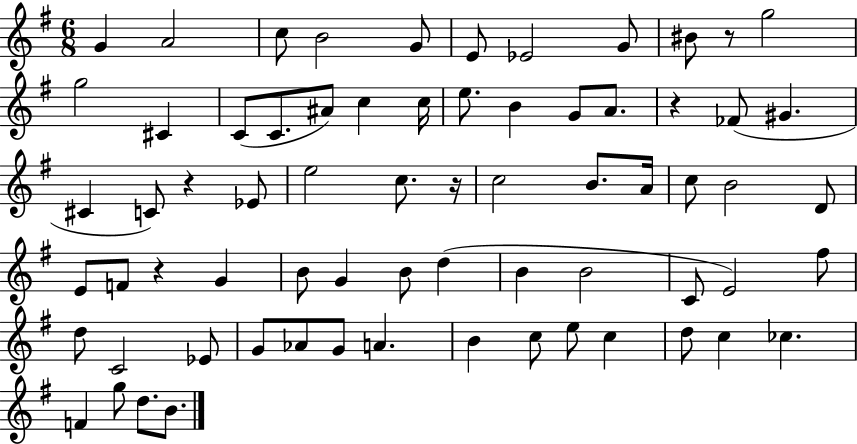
G4/q A4/h C5/e B4/h G4/e E4/e Eb4/h G4/e B#4/e R/e G5/h G5/h C#4/q C4/e C4/e. A#4/e C5/q C5/s E5/e. B4/q G4/e A4/e. R/q Fb4/e G#4/q. C#4/q C4/e R/q Eb4/e E5/h C5/e. R/s C5/h B4/e. A4/s C5/e B4/h D4/e E4/e F4/e R/q G4/q B4/e G4/q B4/e D5/q B4/q B4/h C4/e E4/h F#5/e D5/e C4/h Eb4/e G4/e Ab4/e G4/e A4/q. B4/q C5/e E5/e C5/q D5/e C5/q Cb5/q. F4/q G5/e D5/e. B4/e.